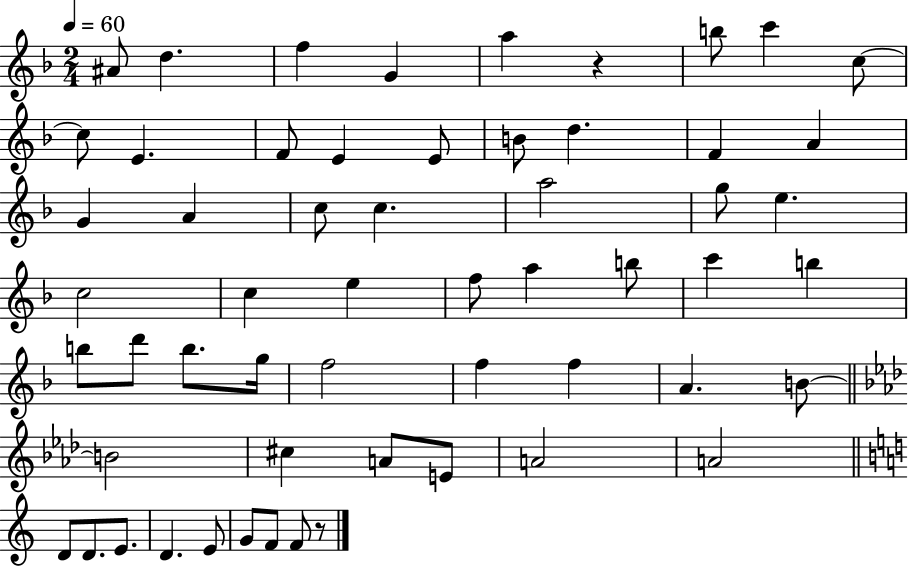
X:1
T:
M:2/4
L:1/8
Q:1/4=60
K:F
^A d3 | f2 G2 | a2 z2 | =b c'2 c- |
c E3 | F E2 E | =B d3 | F2 A2 |
G2 A2 | c c3 | a4 | g e3 |
c4 | c2 e2 | f a2 =b | c'2 =b2 |
=b d' =b3/2 g/2 | f4 | f2 f2 | A3 =B- ||
K:Ab
=B4 | ^c2 =A =E | =A4 | =A4 ||
K:C
D D3/2 E3/2 | D3 E | G F F z |]